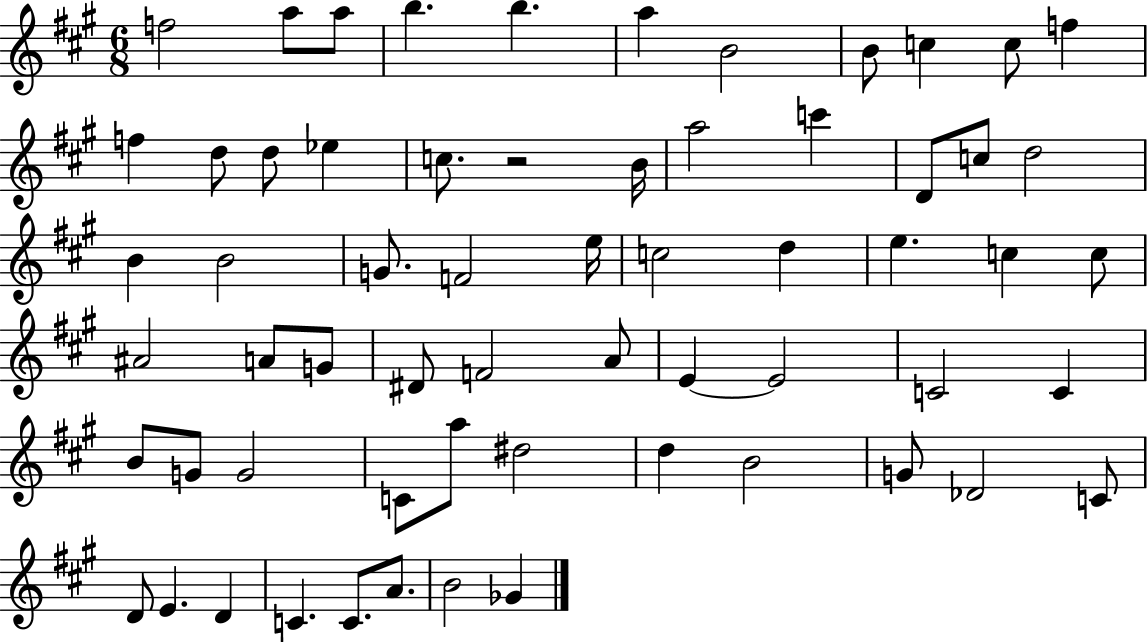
F5/h A5/e A5/e B5/q. B5/q. A5/q B4/h B4/e C5/q C5/e F5/q F5/q D5/e D5/e Eb5/q C5/e. R/h B4/s A5/h C6/q D4/e C5/e D5/h B4/q B4/h G4/e. F4/h E5/s C5/h D5/q E5/q. C5/q C5/e A#4/h A4/e G4/e D#4/e F4/h A4/e E4/q E4/h C4/h C4/q B4/e G4/e G4/h C4/e A5/e D#5/h D5/q B4/h G4/e Db4/h C4/e D4/e E4/q. D4/q C4/q. C4/e. A4/e. B4/h Gb4/q